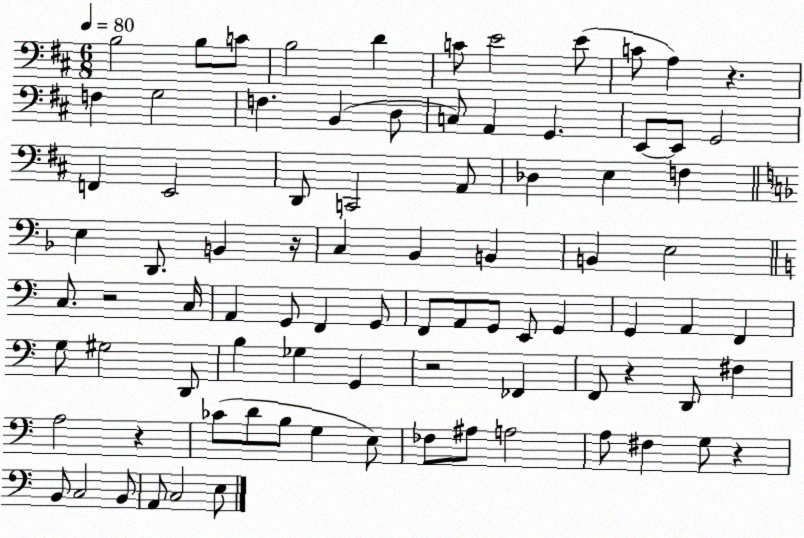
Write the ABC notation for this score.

X:1
T:
M:6/8
L:1/8
Q:1/4=80
K:D clef=bass
B,4 B, =C | B,4 D2 | =C E4 (E | =C A,2) z3 |
=F,2 G,4 | =F,3 (B,,2 D, | =C,) A,,2 G,,3 | E,,- E,, G,,4 |
=F,,2 E,,4 | D,, =C,,4 A,, | _D,2 E,2 =F,2 ||
K:F clef=bass
E,2 D,,3/2 =B,,2 z/2 | C,2 B,,2 =B,,2 | =B,,2 E,4 ||
K:C clef=bass
C,3/2 z4 C,/2 | A,,2 G,, F,,2 G,, | F,, A,, G,, E,, G,,2 | G,,2 A,,2 F,,2 |
G, ^G,4 D,, | B,2 _G,2 =G,,2 | z4 _F,,2 | F,, z2 D,, ^F,2 |
A,4 z2 | (_C D B, G,2 E,) | _F, ^A, =A,4 | A, ^F,2 G, z2 |
B,, C,4 B,, | A,, C,4 E, |]